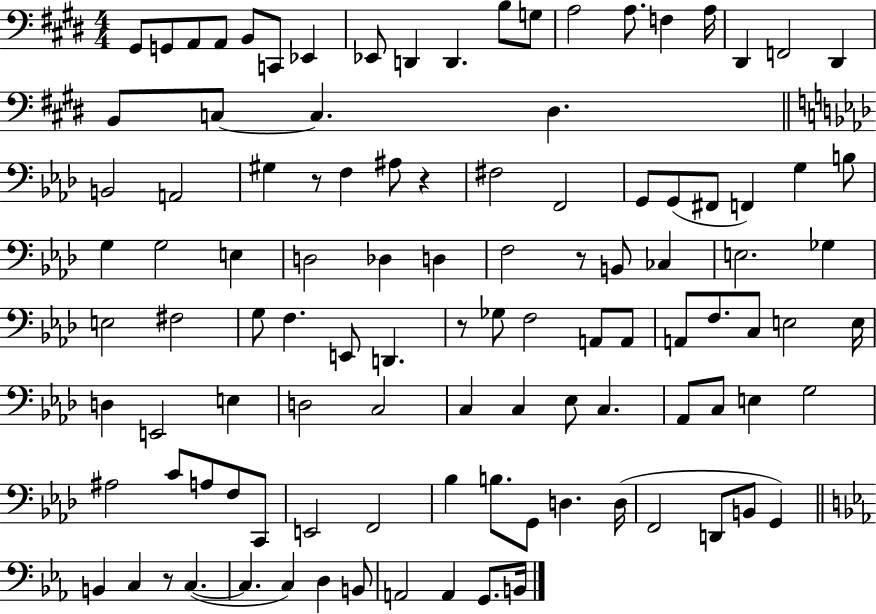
{
  \clef bass
  \numericTimeSignature
  \time 4/4
  \key e \major
  gis,8 g,8 a,8 a,8 b,8 c,8 ees,4 | ees,8 d,4 d,4. b8 g8 | a2 a8. f4 a16 | dis,4 f,2 dis,4 | \break b,8 c8~ c4. dis4. | \bar "||" \break \key aes \major b,2 a,2 | gis4 r8 f4 ais8 r4 | fis2 f,2 | g,8 g,8( fis,8 f,4) g4 b8 | \break g4 g2 e4 | d2 des4 d4 | f2 r8 b,8 ces4 | e2. ges4 | \break e2 fis2 | g8 f4. e,8 d,4. | r8 ges8 f2 a,8 a,8 | a,8 f8. c8 e2 e16 | \break d4 e,2 e4 | d2 c2 | c4 c4 ees8 c4. | aes,8 c8 e4 g2 | \break ais2 c'8 a8 f8 c,8 | e,2 f,2 | bes4 b8. g,8 d4. d16( | f,2 d,8 b,8 g,4) | \break \bar "||" \break \key c \minor b,4 c4 r8 c4.~( | c4. c4) d4 b,8 | a,2 a,4 g,8. b,16 | \bar "|."
}